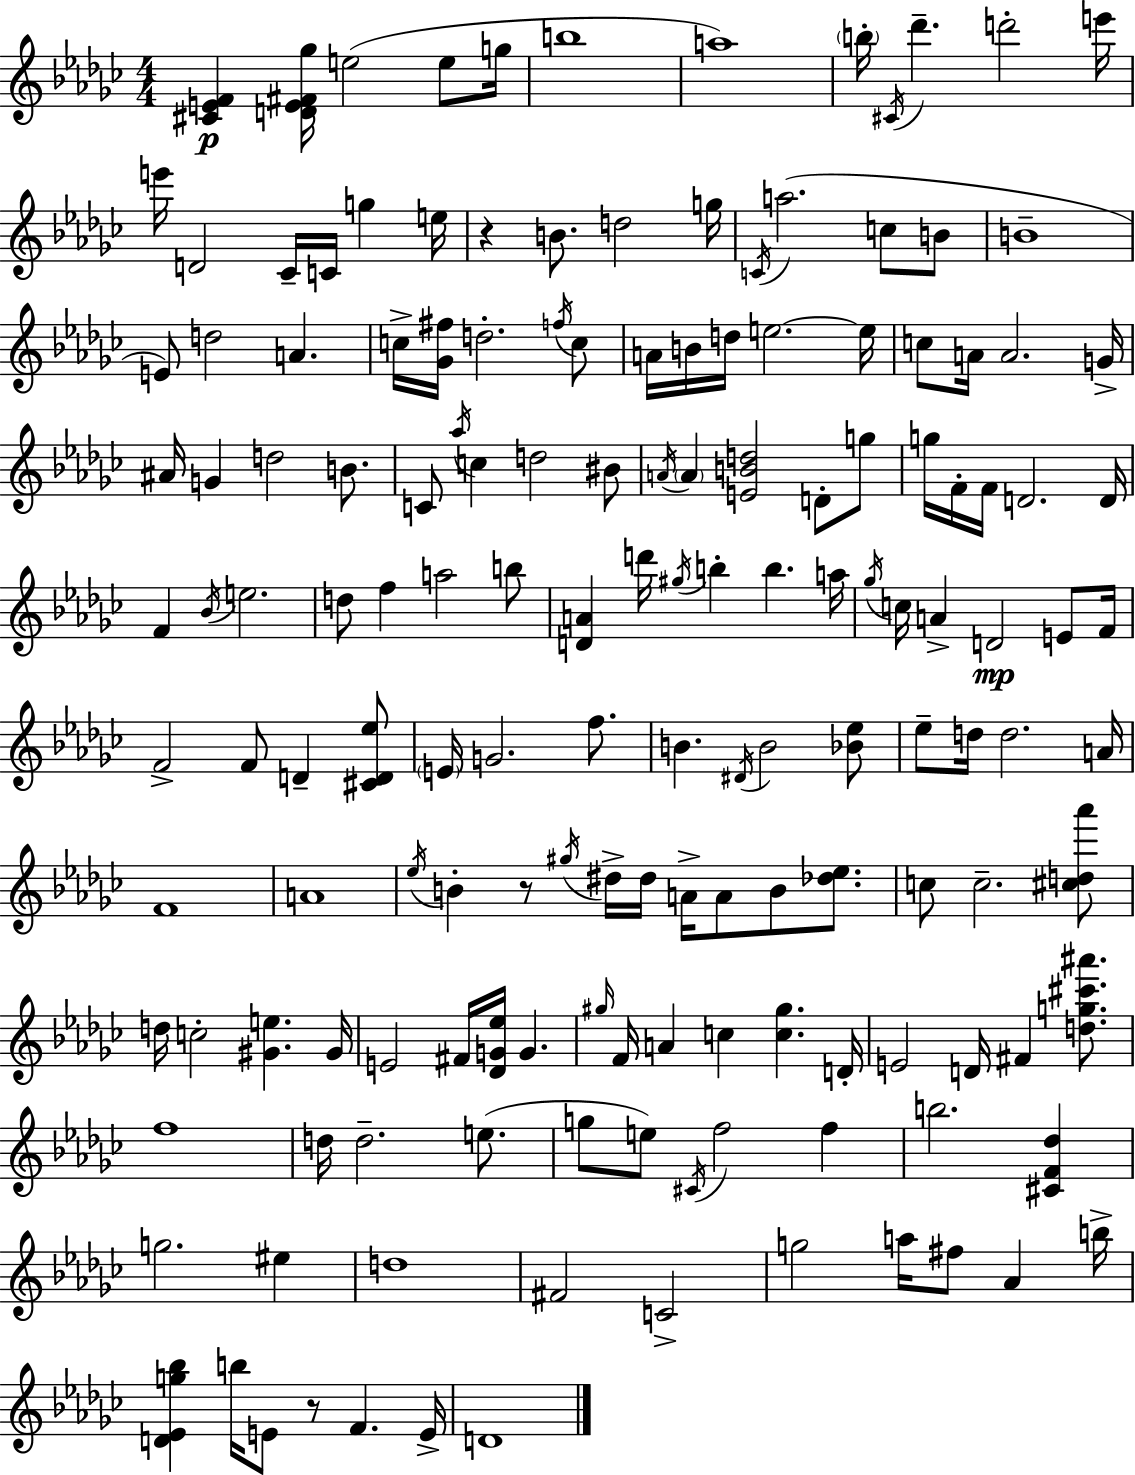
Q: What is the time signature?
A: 4/4